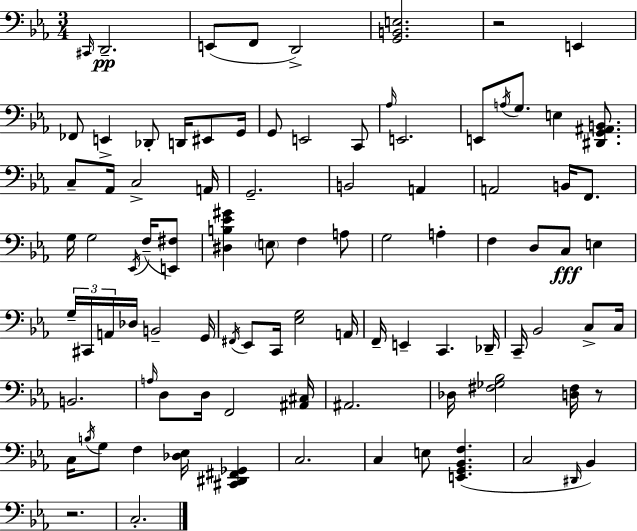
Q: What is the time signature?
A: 3/4